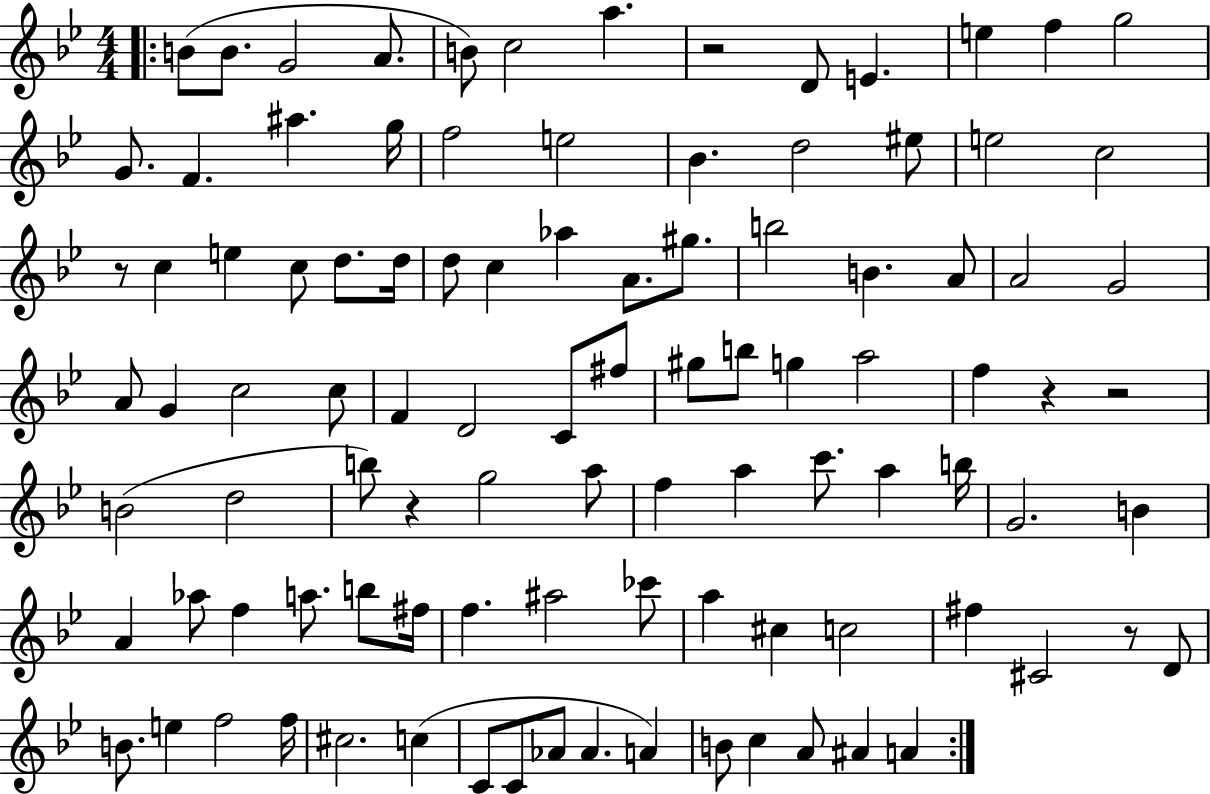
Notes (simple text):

B4/e B4/e. G4/h A4/e. B4/e C5/h A5/q. R/h D4/e E4/q. E5/q F5/q G5/h G4/e. F4/q. A#5/q. G5/s F5/h E5/h Bb4/q. D5/h E#5/e E5/h C5/h R/e C5/q E5/q C5/e D5/e. D5/s D5/e C5/q Ab5/q A4/e. G#5/e. B5/h B4/q. A4/e A4/h G4/h A4/e G4/q C5/h C5/e F4/q D4/h C4/e F#5/e G#5/e B5/e G5/q A5/h F5/q R/q R/h B4/h D5/h B5/e R/q G5/h A5/e F5/q A5/q C6/e. A5/q B5/s G4/h. B4/q A4/q Ab5/e F5/q A5/e. B5/e F#5/s F5/q. A#5/h Cb6/e A5/q C#5/q C5/h F#5/q C#4/h R/e D4/e B4/e. E5/q F5/h F5/s C#5/h. C5/q C4/e C4/e Ab4/e Ab4/q. A4/q B4/e C5/q A4/e A#4/q A4/q